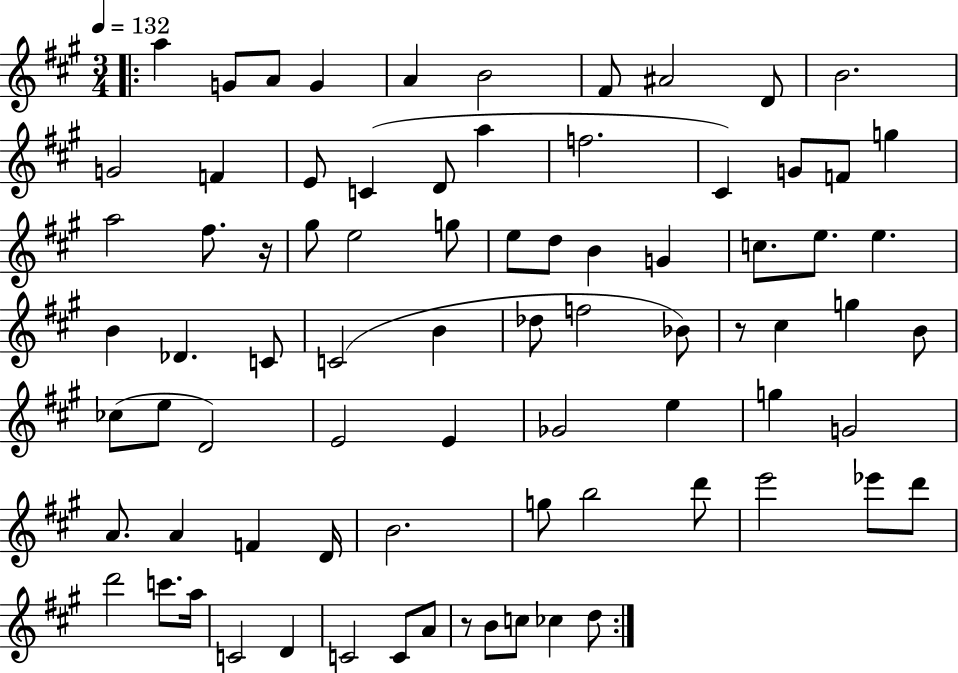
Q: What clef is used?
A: treble